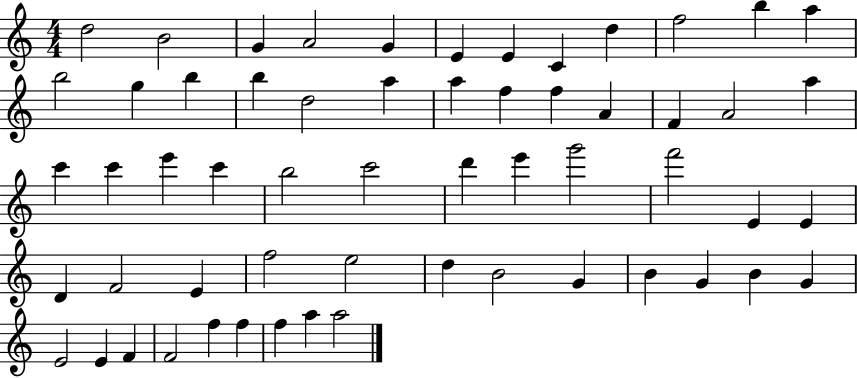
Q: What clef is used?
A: treble